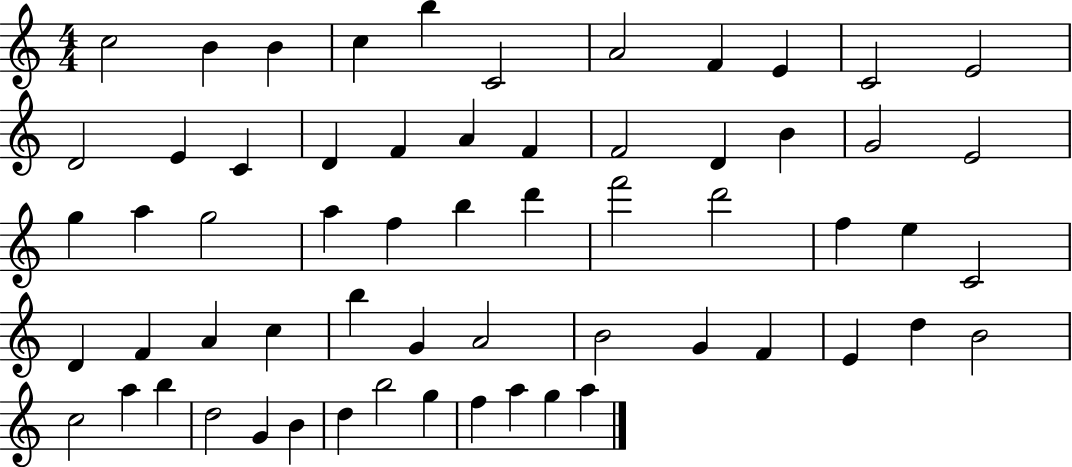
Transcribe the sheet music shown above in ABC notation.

X:1
T:
M:4/4
L:1/8
K:C
c4 B2 B2 | c2 b2 C4 | A4 F2 E2 | C4 E4 |
D4 E2 C2 | D2 F2 A2 F2 | F4 D2 B2 | G4 E4 |
g2 a2 g4 | a2 f2 b2 d'2 | f'4 d'4 | f2 e2 C4 |
D2 F2 A2 c2 | b2 G2 A4 | B4 G2 F2 | E2 d2 B4 |
c4 a2 b2 | d4 G2 B2 | d2 b4 g2 | f2 a2 g2 a2 |]